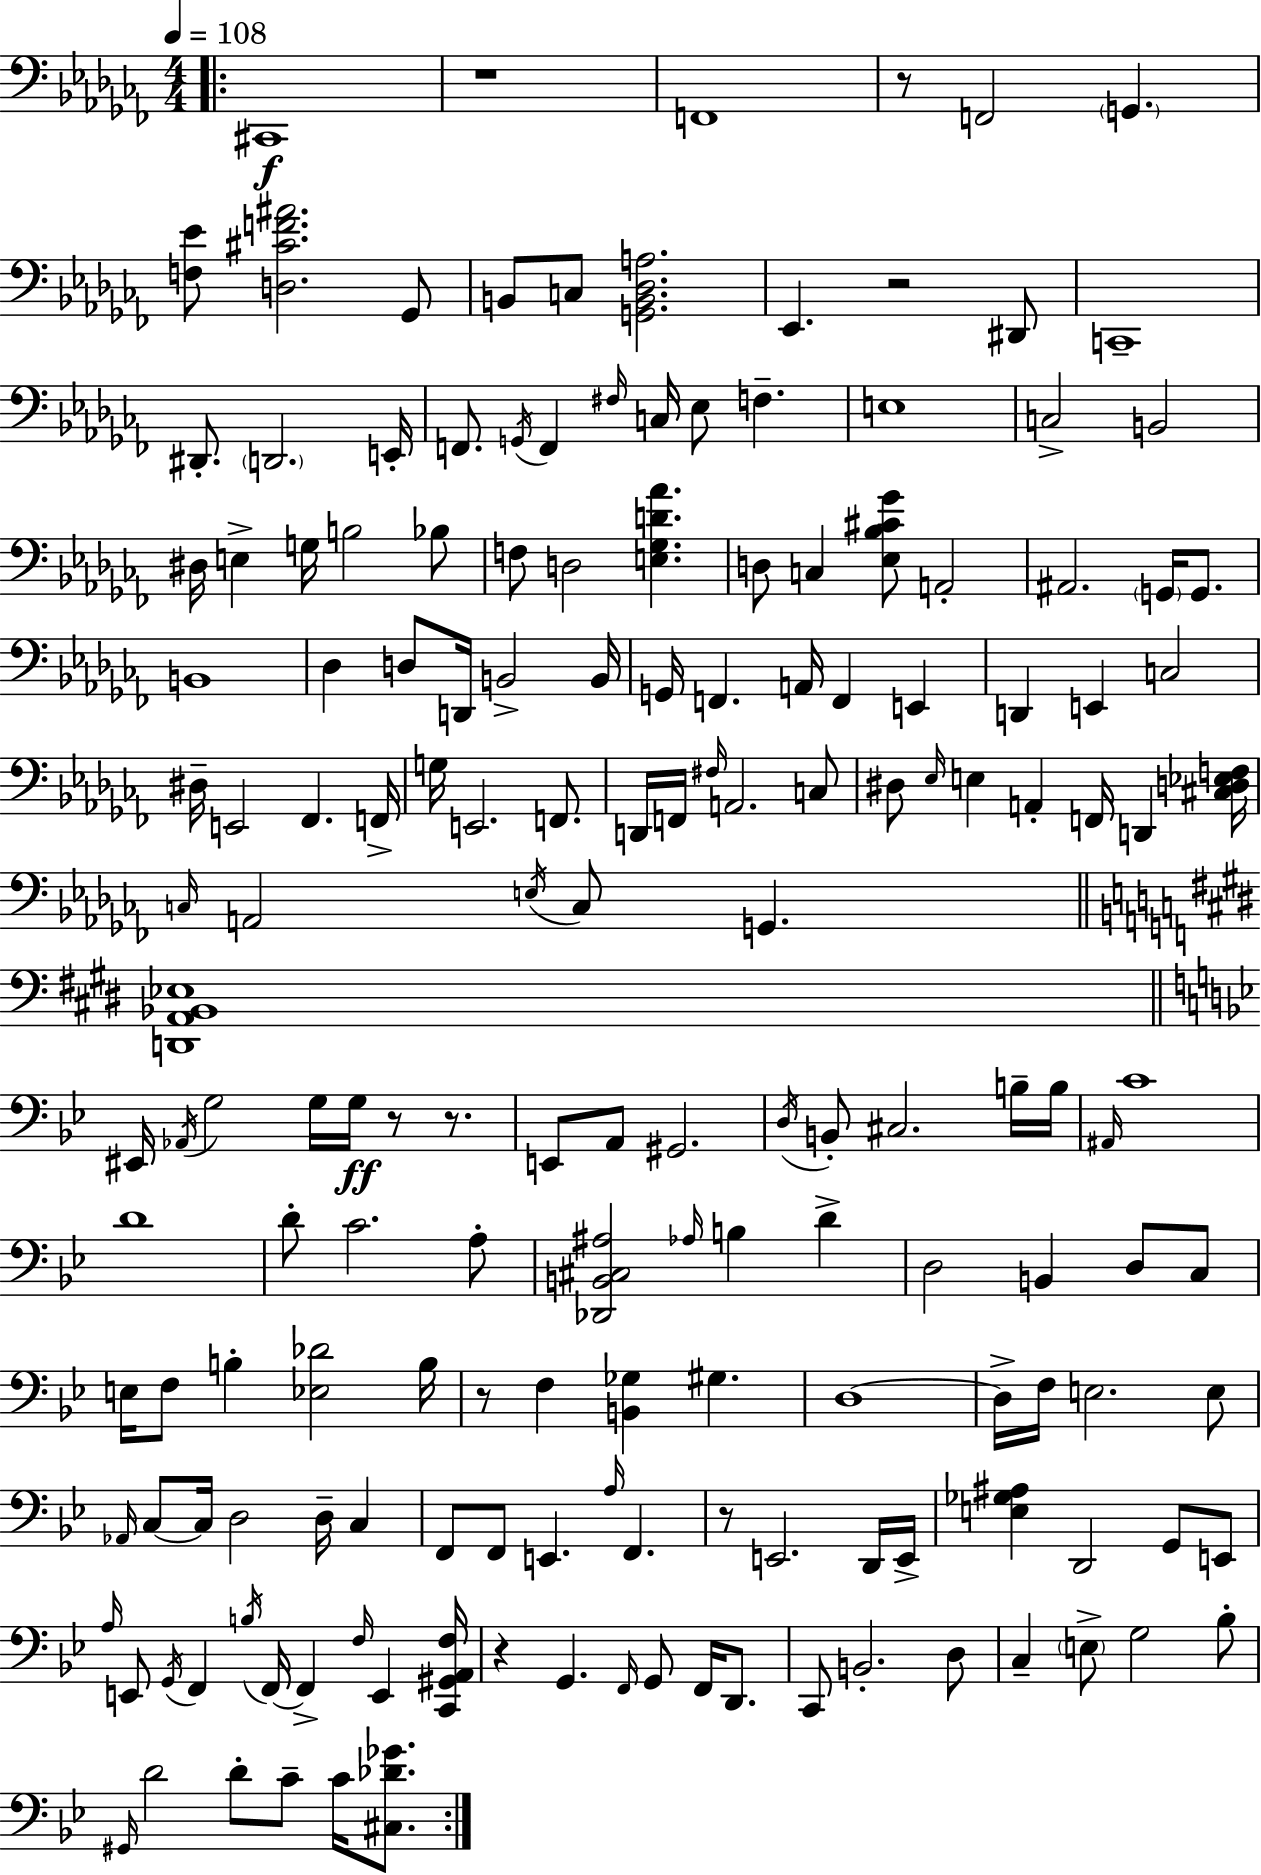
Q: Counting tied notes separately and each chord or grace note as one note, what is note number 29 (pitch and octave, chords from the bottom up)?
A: G3